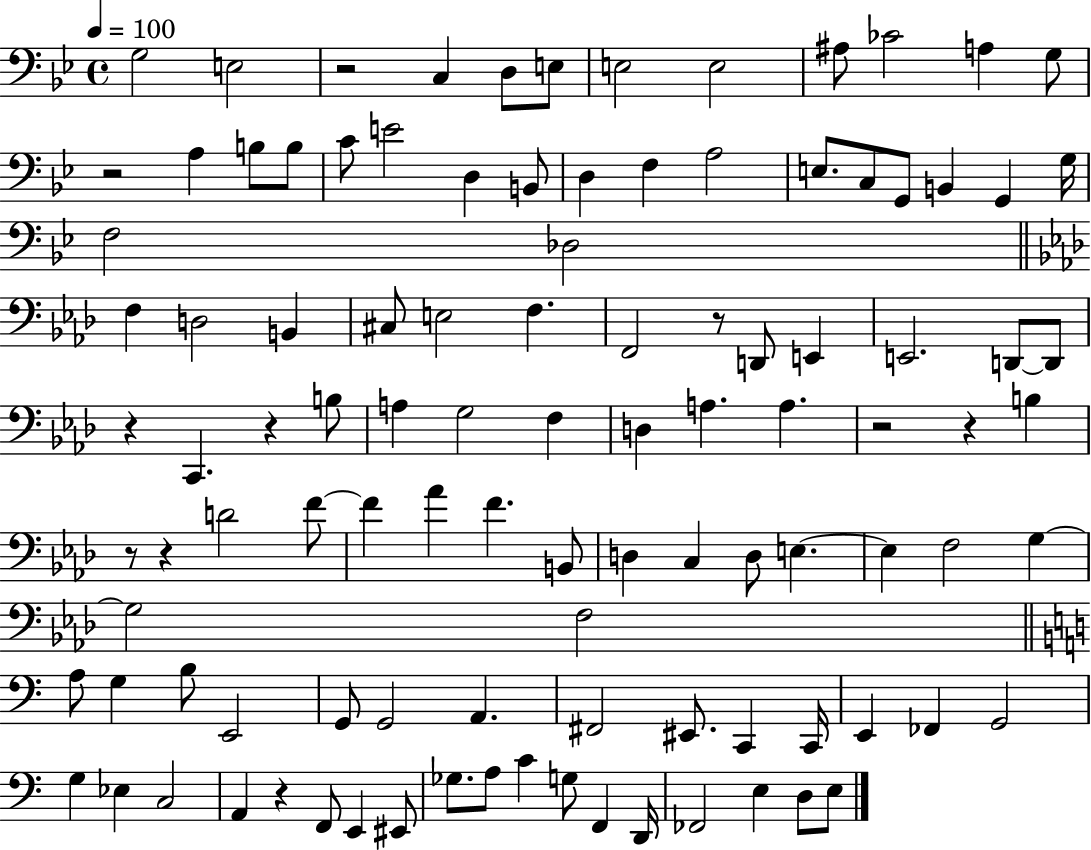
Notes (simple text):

G3/h E3/h R/h C3/q D3/e E3/e E3/h E3/h A#3/e Cb4/h A3/q G3/e R/h A3/q B3/e B3/e C4/e E4/h D3/q B2/e D3/q F3/q A3/h E3/e. C3/e G2/e B2/q G2/q G3/s F3/h Db3/h F3/q D3/h B2/q C#3/e E3/h F3/q. F2/h R/e D2/e E2/q E2/h. D2/e D2/e R/q C2/q. R/q B3/e A3/q G3/h F3/q D3/q A3/q. A3/q. R/h R/q B3/q R/e R/q D4/h F4/e F4/q Ab4/q F4/q. B2/e D3/q C3/q D3/e E3/q. E3/q F3/h G3/q G3/h F3/h A3/e G3/q B3/e E2/h G2/e G2/h A2/q. F#2/h E#2/e. C2/q C2/s E2/q Fb2/q G2/h G3/q Eb3/q C3/h A2/q R/q F2/e E2/q E#2/e Gb3/e. A3/e C4/q G3/e F2/q D2/s Fb2/h E3/q D3/e E3/e